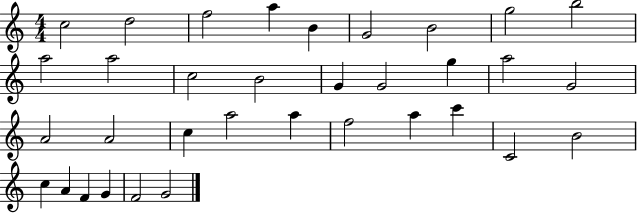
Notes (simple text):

C5/h D5/h F5/h A5/q B4/q G4/h B4/h G5/h B5/h A5/h A5/h C5/h B4/h G4/q G4/h G5/q A5/h G4/h A4/h A4/h C5/q A5/h A5/q F5/h A5/q C6/q C4/h B4/h C5/q A4/q F4/q G4/q F4/h G4/h